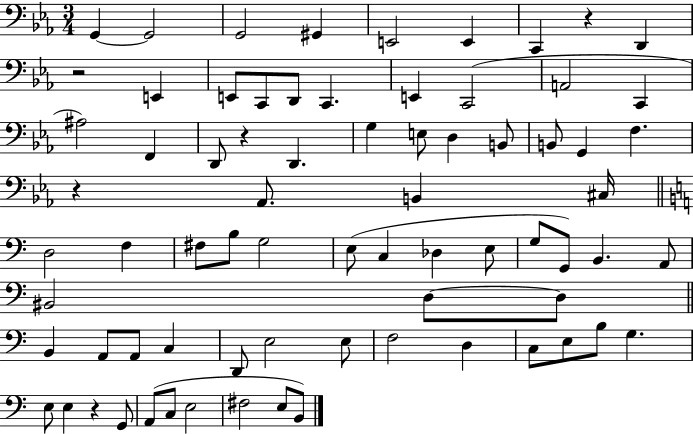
{
  \clef bass
  \numericTimeSignature
  \time 3/4
  \key ees \major
  g,4~ g,2 | g,2 gis,4 | e,2 e,4 | c,4 r4 d,4 | \break r2 e,4 | e,8 c,8 d,8 c,4. | e,4 c,2( | a,2 c,4 | \break ais2) f,4 | d,8 r4 d,4. | g4 e8 d4 b,8 | b,8 g,4 f4. | \break r4 aes,8. b,4 cis16 | \bar "||" \break \key c \major d2 f4 | fis8 b8 g2 | e8( c4 des4 e8 | g8 g,8) b,4. a,8 | \break bis,2 d8~ d8 | \bar "||" \break \key c \major b,4 a,8 a,8 c4 | d,8 e2 e8 | f2 d4 | c8 e8 b8 g4. | \break e8 e4 r4 g,8 | a,8( c8 e2 | fis2 e8 b,8) | \bar "|."
}